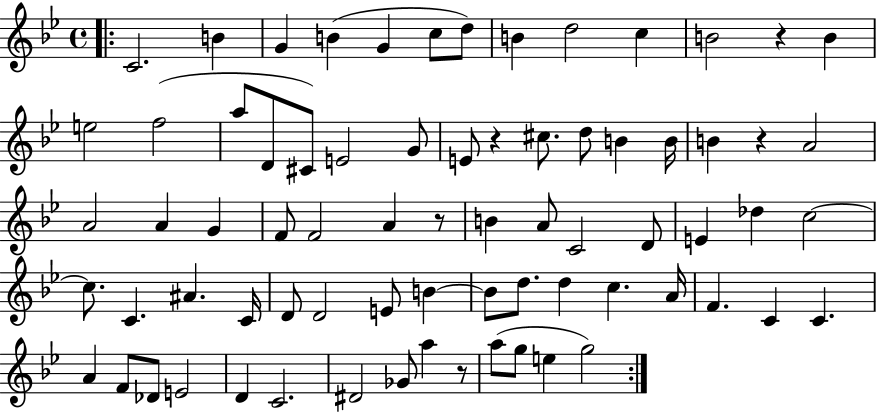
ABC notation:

X:1
T:
M:C
L:1/8
K:Bb
|: C6 =B2 | G2 (=B2 G2 c d) | =B2 d4 c2 | =B4 z2 =B2 |
=e4 (f4 | a D ^C) =E4 G | =E z2 ^c3/2 d =B2 =B/2 | =B2 z2 A4 |
A4 A2 G2 | F F4 A2 z | =B2 A C4 D | =E2 _d2 c4- |
c3/2 C3 ^A3 C/2 | D D4 =E =B2- | =B d3/2 d2 c3 A/2 | F3 C2 C3 |
A2 F _D =E4 | D2 C6 | ^D4 _G a2 z | (a g =e2 g4) :|